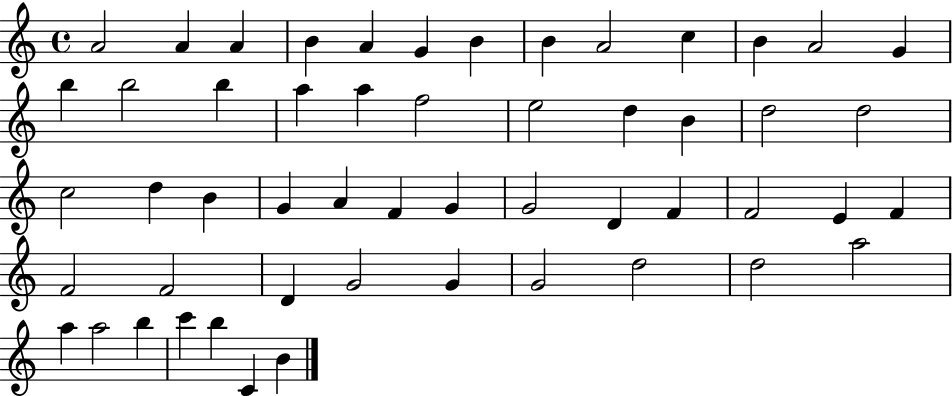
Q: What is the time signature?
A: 4/4